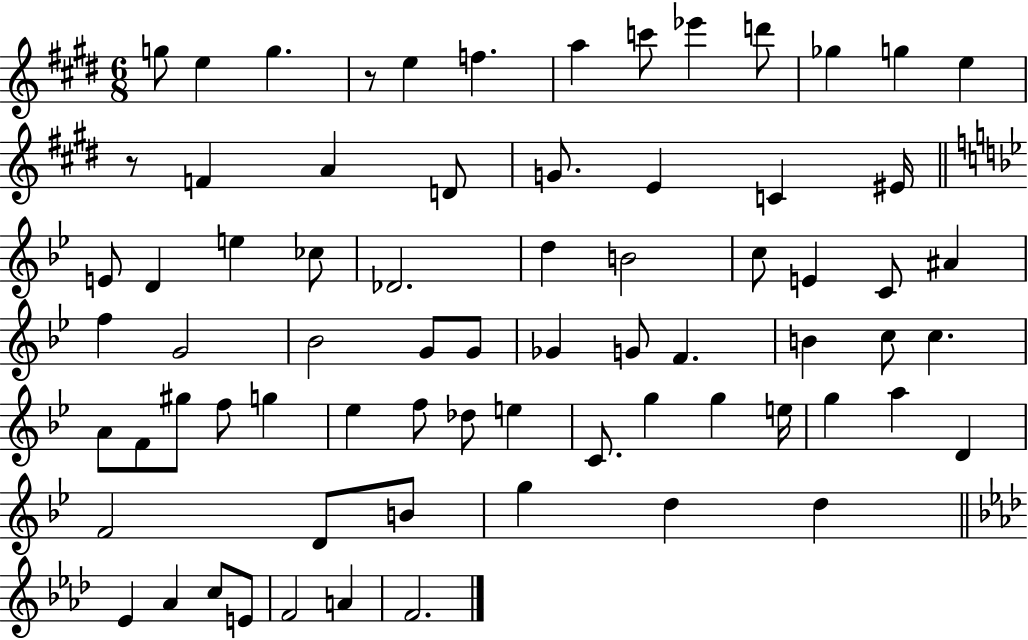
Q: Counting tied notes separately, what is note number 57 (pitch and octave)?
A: D4